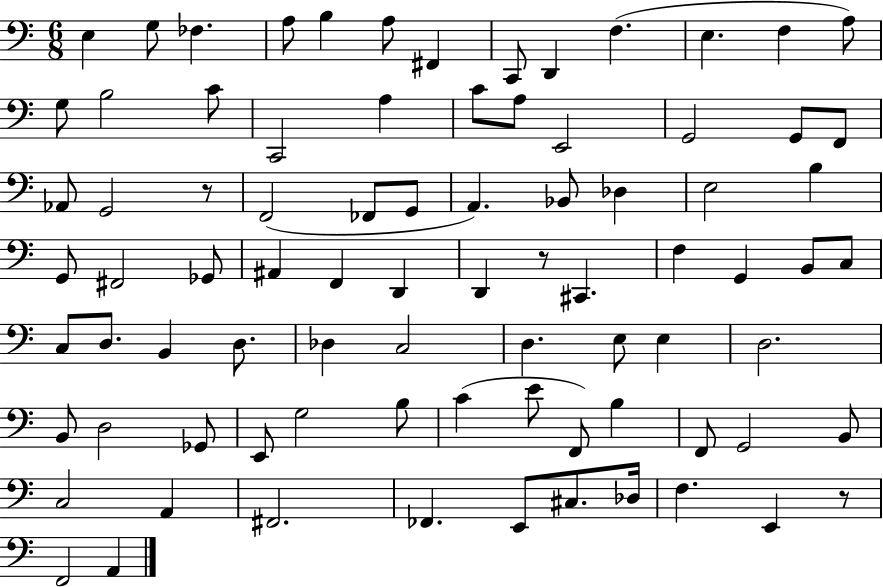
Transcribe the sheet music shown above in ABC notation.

X:1
T:
M:6/8
L:1/8
K:C clef=bass
E,2 G, _F,3 | A, B,2 A, ^F,,2 | C,, D,,2 (F,3 | E,3 F,2 A,) |
G, B,4 C | C,,4 A,2 | C A, E,,4 | G,,4 G,, F,, |
_A,, G,,4 z | (F,,4 _F,, G,, | A,,3) _B,, _D,2 | E,4 B,2 |
G,, ^F,,4 _G,, | ^A,,2 F,,2 D,,2 | D,,2 z ^C,,3 | F,2 G,,2 B,, C, |
C, D,3/2 B,,2 D,3/2 | _D,2 C,4 | D,3 E, E,2 | D,6 |
B,, D,4 _G,, | E,, G,4 B, | (C2 E F,,) B,2 | F,, G,,4 B,, |
C,4 A,,2 | ^F,,6 | _F,,3 E,, ^C,3/2 _D,/2 | F,3 E,,2 z |
F,,4 A,,2 |]